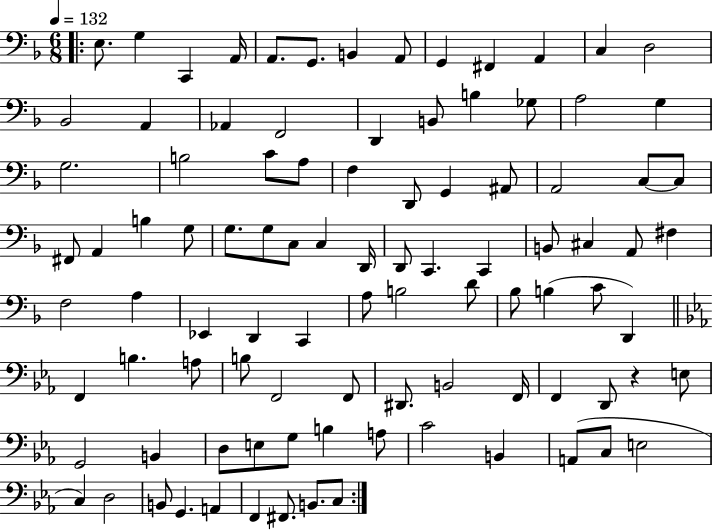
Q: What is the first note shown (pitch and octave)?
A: E3